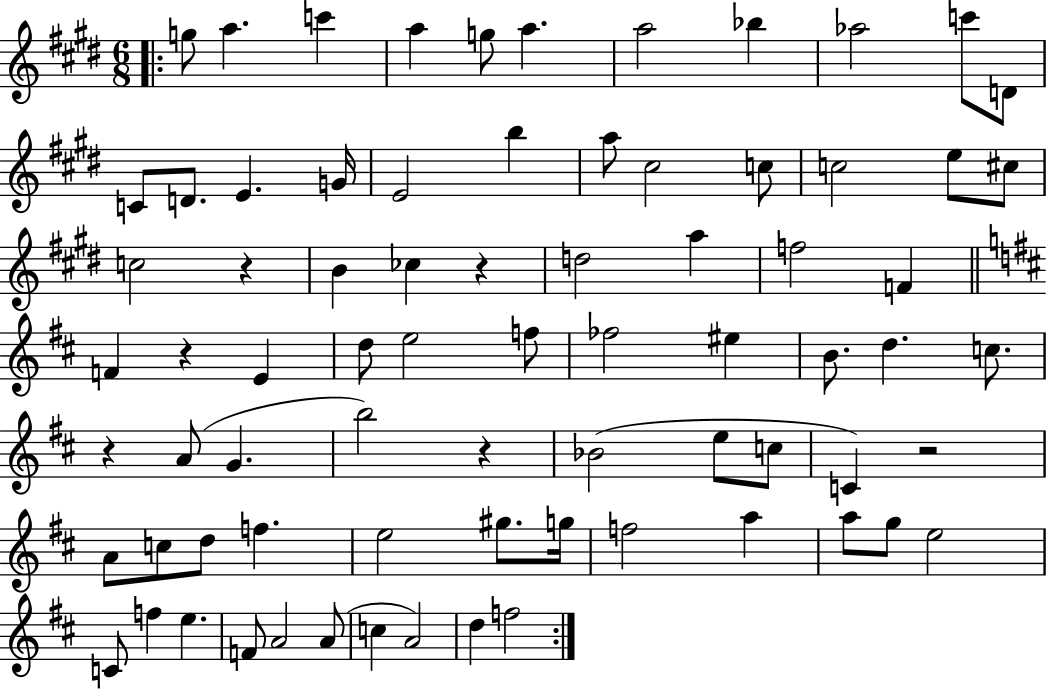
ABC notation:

X:1
T:
M:6/8
L:1/8
K:E
|: =g a3 =c'2 | a2 =g a3 | a4 _b2 | _a4 =c' =D |
=C =D3/2 E3 =G/2 | E4 b2 | a c4 =c | =c4 e ^c |
=c4 z2 | B2 _c2 z2 | =d4 a2 | =f4 =F2 ||
K:D
=F2 z2 E2 | d e4 =f | _f4 ^e2 | B3/2 d3 =c3/2 |
z2 (A G3 | b4) z2 | (_B4 e =c | =C2) z4 |
A =c d =f3 | e4 ^g3/2 =g/2 | =f4 a2 | a g e4 |
=C =f2 e3 | =F A4 (A | =c2 A4) | d2 =f4 :|